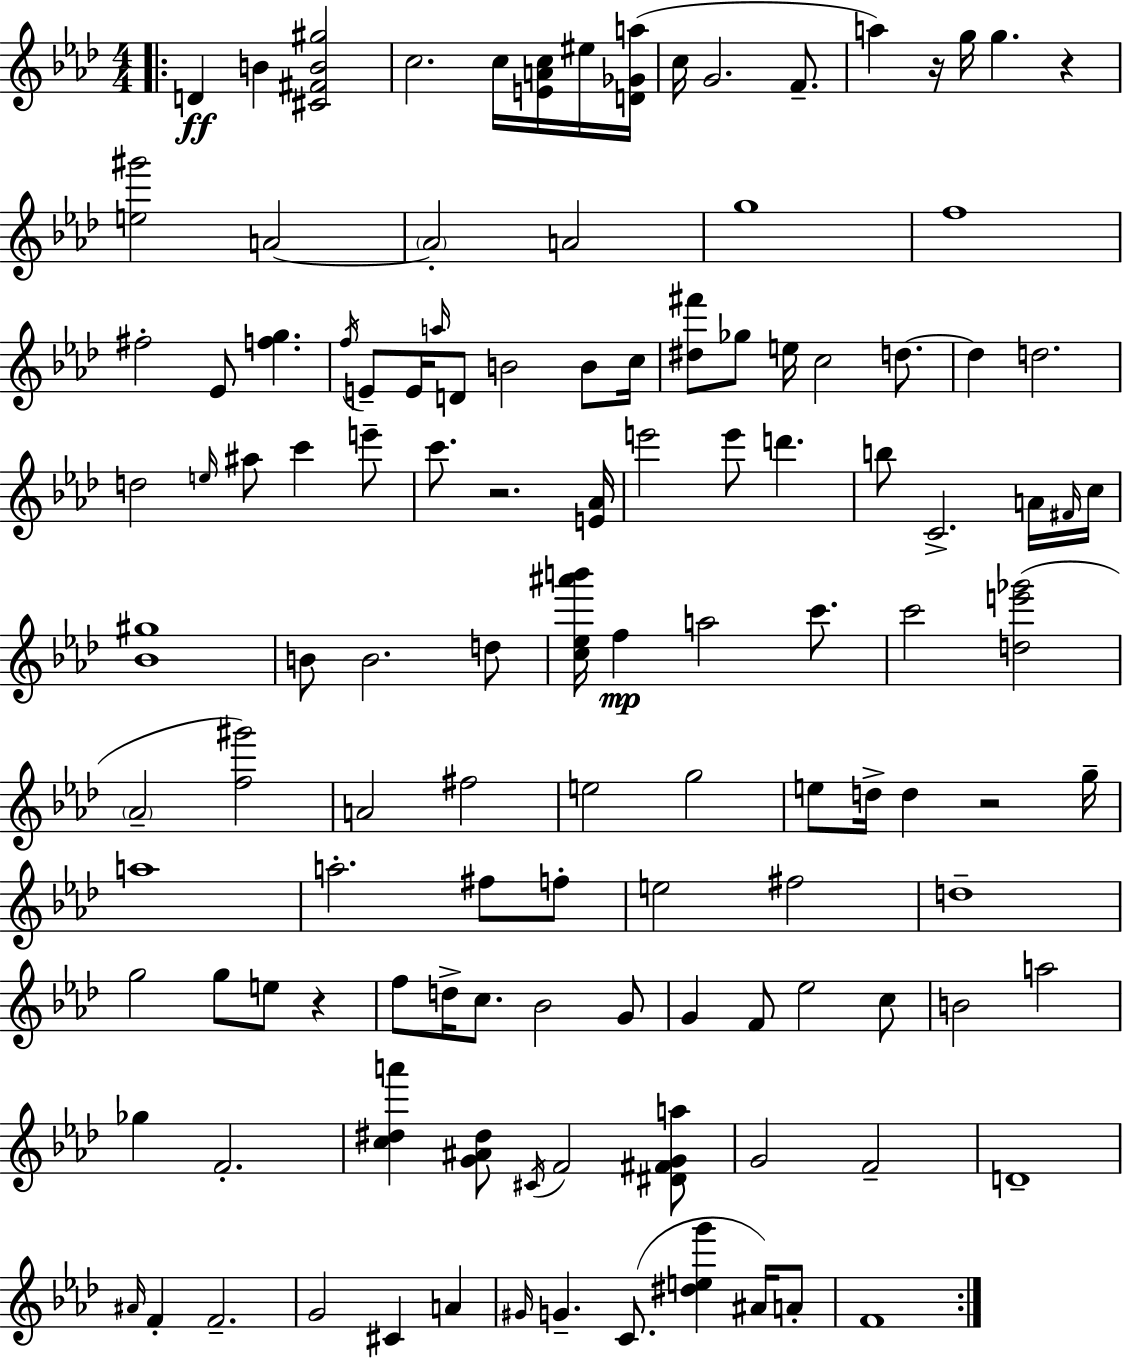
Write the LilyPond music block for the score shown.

{
  \clef treble
  \numericTimeSignature
  \time 4/4
  \key f \minor
  \repeat volta 2 { \bar ".|:" d'4\ff b'4 <cis' fis' b' gis''>2 | c''2. c''16 <e' a' c''>16 eis''16 <d' ges' a''>16( | c''16 g'2. f'8.-- | a''4) r16 g''16 g''4. r4 | \break <e'' gis'''>2 a'2~ | \parenthesize a'2-. a'2 | g''1 | f''1 | \break fis''2-. ees'8 <f'' g''>4. | \acciaccatura { f''16 } e'8-- e'16 \grace { a''16 } d'8 b'2 b'8 c''16 | <dis'' fis'''>8 ges''8 e''16 c''2 d''8.~ | d''4 d''2. | \break d''2 \grace { e''16 } ais''8 c'''4 e'''8-- | c'''8. r2. <e' aes'>16 | e'''2 e'''8 d'''4. | b''8 c'2.-> a'16 \grace { fis'16 } c''16 | \break <bes' gis''>1 | b'8 b'2. d''8 | <c'' ees'' ais''' b'''>16 f''4\mp a''2 c'''8. | c'''2 <d'' e''' ges'''>2( | \break \parenthesize aes'2-- <f'' gis'''>2) | a'2 fis''2 | e''2 g''2 | e''8 d''16-> d''4 r2 g''16-- | \break a''1 | a''2.-. fis''8 f''8-. | e''2 fis''2 | d''1-- | \break g''2 g''8 e''8 r4 | f''8 d''16-> c''8. bes'2 g'8 | g'4 f'8 ees''2 c''8 | b'2 a''2 | \break ges''4 f'2.-. | <c'' dis'' a'''>4 <g' ais' dis''>8 \acciaccatura { cis'16 } f'2 <dis' fis' g' a''>8 | g'2 f'2-- | d'1-- | \break \grace { ais'16 } f'4-. f'2.-- | g'2 cis'4 a'4 | \grace { gis'16 } g'4.-- c'8.( <dis'' e'' g'''>4 ais'16) a'8-. | f'1 | \break }
}